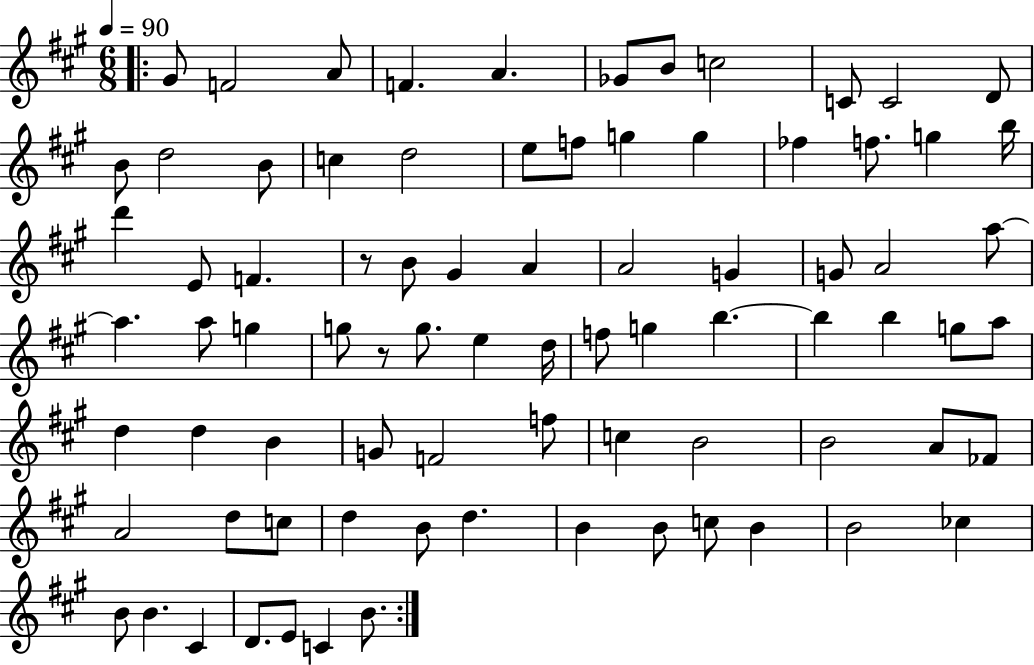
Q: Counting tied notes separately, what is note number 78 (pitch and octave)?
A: C4